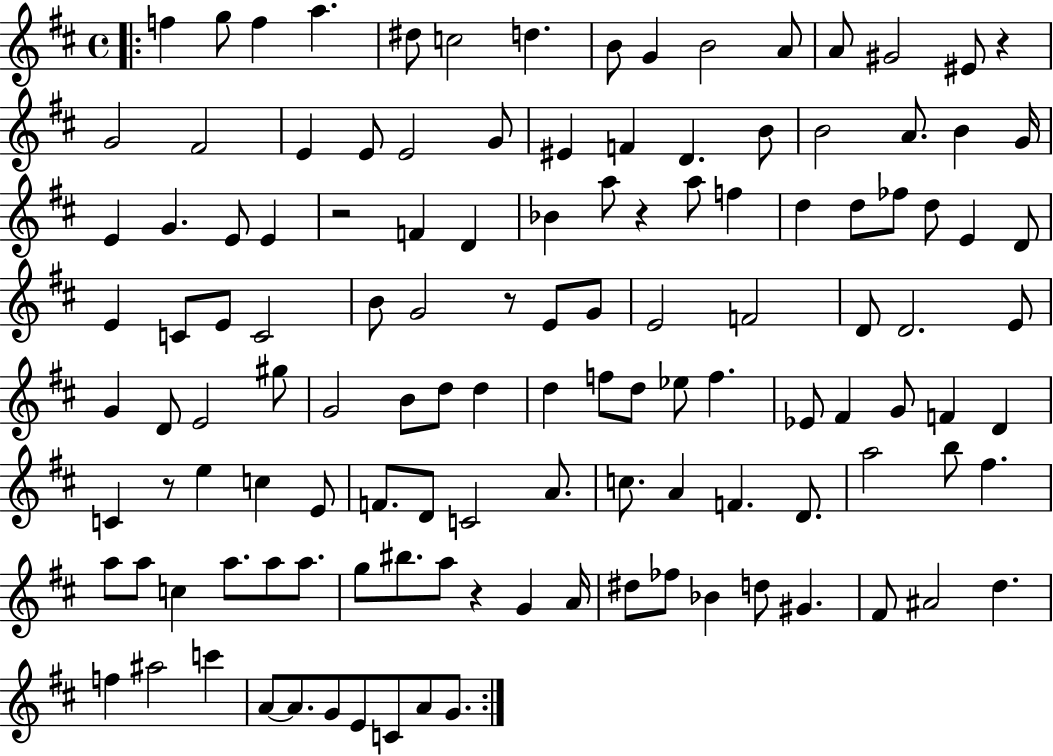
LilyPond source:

{
  \clef treble
  \time 4/4
  \defaultTimeSignature
  \key d \major
  \repeat volta 2 { \bar ".|:" f''4 g''8 f''4 a''4. | dis''8 c''2 d''4. | b'8 g'4 b'2 a'8 | a'8 gis'2 eis'8 r4 | \break g'2 fis'2 | e'4 e'8 e'2 g'8 | eis'4 f'4 d'4. b'8 | b'2 a'8. b'4 g'16 | \break e'4 g'4. e'8 e'4 | r2 f'4 d'4 | bes'4 a''8 r4 a''8 f''4 | d''4 d''8 fes''8 d''8 e'4 d'8 | \break e'4 c'8 e'8 c'2 | b'8 g'2 r8 e'8 g'8 | e'2 f'2 | d'8 d'2. e'8 | \break g'4 d'8 e'2 gis''8 | g'2 b'8 d''8 d''4 | d''4 f''8 d''8 ees''8 f''4. | ees'8 fis'4 g'8 f'4 d'4 | \break c'4 r8 e''4 c''4 e'8 | f'8. d'8 c'2 a'8. | c''8. a'4 f'4. d'8. | a''2 b''8 fis''4. | \break a''8 a''8 c''4 a''8. a''8 a''8. | g''8 bis''8. a''8 r4 g'4 a'16 | dis''8 fes''8 bes'4 d''8 gis'4. | fis'8 ais'2 d''4. | \break f''4 ais''2 c'''4 | a'8~ a'8. g'8 e'8 c'8 a'8 g'8. | }
}